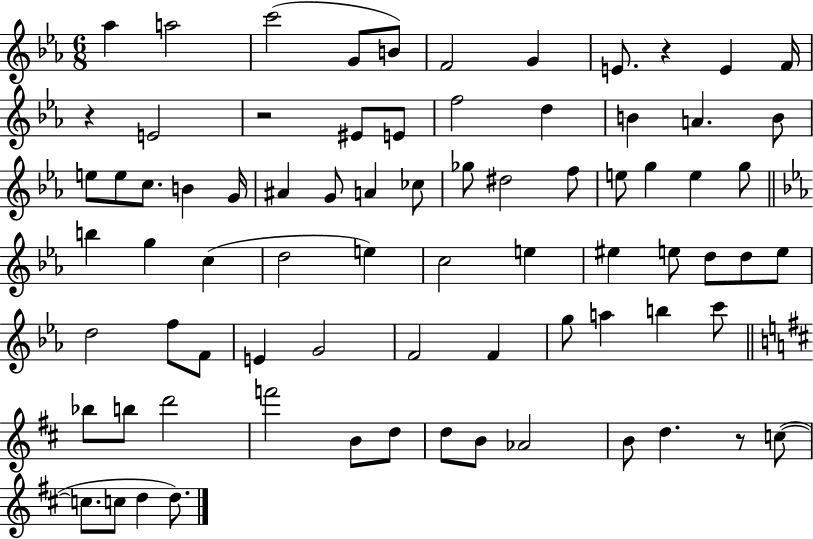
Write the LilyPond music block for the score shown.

{
  \clef treble
  \numericTimeSignature
  \time 6/8
  \key ees \major
  aes''4 a''2 | c'''2( g'8 b'8) | f'2 g'4 | e'8. r4 e'4 f'16 | \break r4 e'2 | r2 eis'8 e'8 | f''2 d''4 | b'4 a'4. b'8 | \break e''8 e''8 c''8. b'4 g'16 | ais'4 g'8 a'4 ces''8 | ges''8 dis''2 f''8 | e''8 g''4 e''4 g''8 | \break \bar "||" \break \key c \minor b''4 g''4 c''4( | d''2 e''4) | c''2 e''4 | eis''4 e''8 d''8 d''8 e''8 | \break d''2 f''8 f'8 | e'4 g'2 | f'2 f'4 | g''8 a''4 b''4 c'''8 | \break \bar "||" \break \key b \minor bes''8 b''8 d'''2 | f'''2 b'8 d''8 | d''8 b'8 aes'2 | b'8 d''4. r8 c''8~( | \break c''8. c''8 d''4 d''8.) | \bar "|."
}